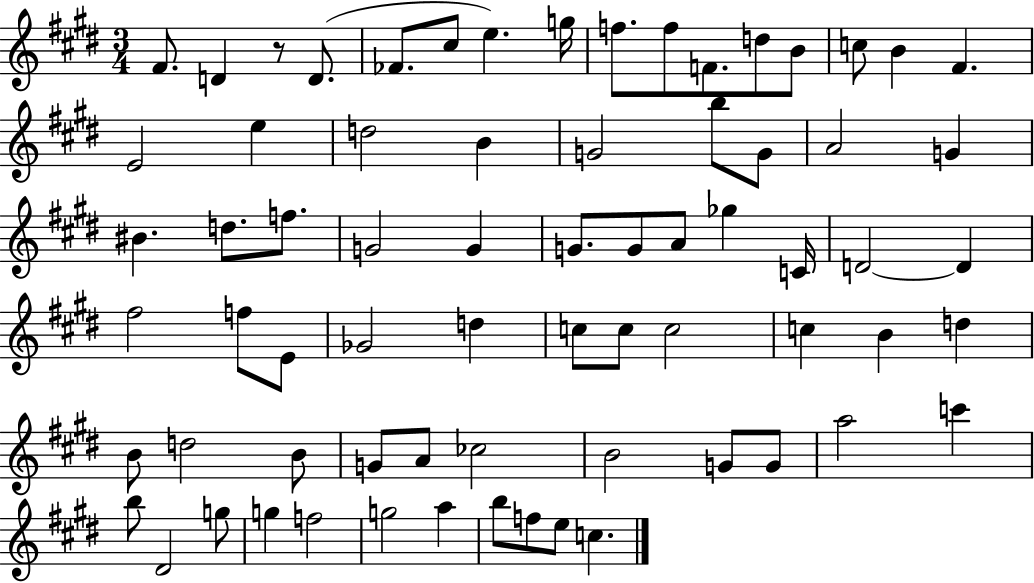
{
  \clef treble
  \numericTimeSignature
  \time 3/4
  \key e \major
  fis'8. d'4 r8 d'8.( | fes'8. cis''8 e''4.) g''16 | f''8. f''8 f'8. d''8 b'8 | c''8 b'4 fis'4. | \break e'2 e''4 | d''2 b'4 | g'2 b''8 g'8 | a'2 g'4 | \break bis'4. d''8. f''8. | g'2 g'4 | g'8. g'8 a'8 ges''4 c'16 | d'2~ d'4 | \break fis''2 f''8 e'8 | ges'2 d''4 | c''8 c''8 c''2 | c''4 b'4 d''4 | \break b'8 d''2 b'8 | g'8 a'8 ces''2 | b'2 g'8 g'8 | a''2 c'''4 | \break b''8 dis'2 g''8 | g''4 f''2 | g''2 a''4 | b''8 f''8 e''8 c''4. | \break \bar "|."
}